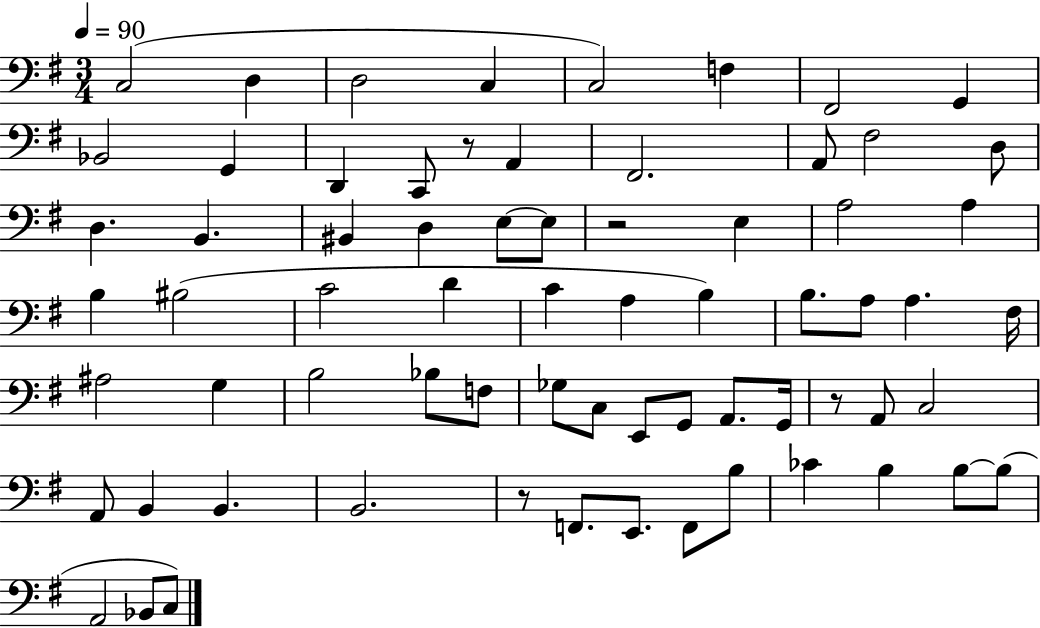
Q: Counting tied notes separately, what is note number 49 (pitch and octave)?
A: A2